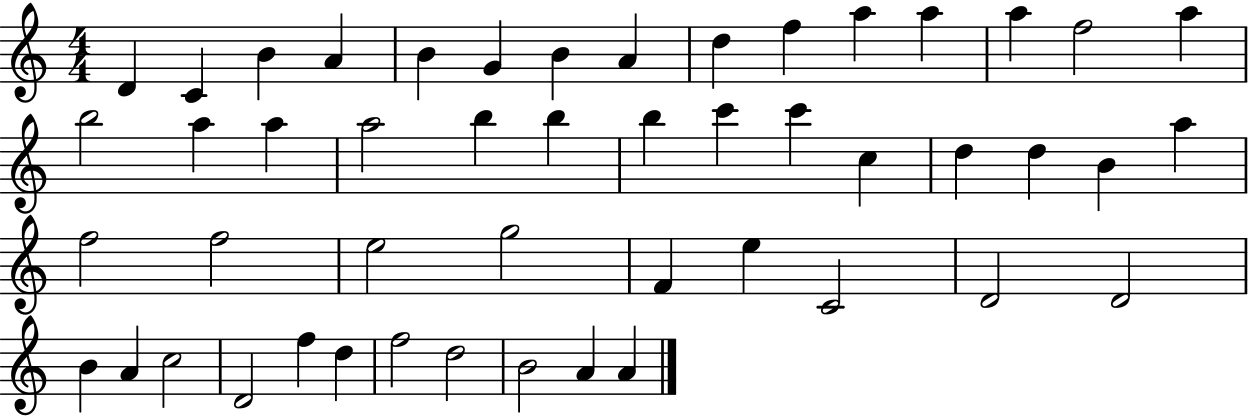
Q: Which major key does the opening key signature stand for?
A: C major